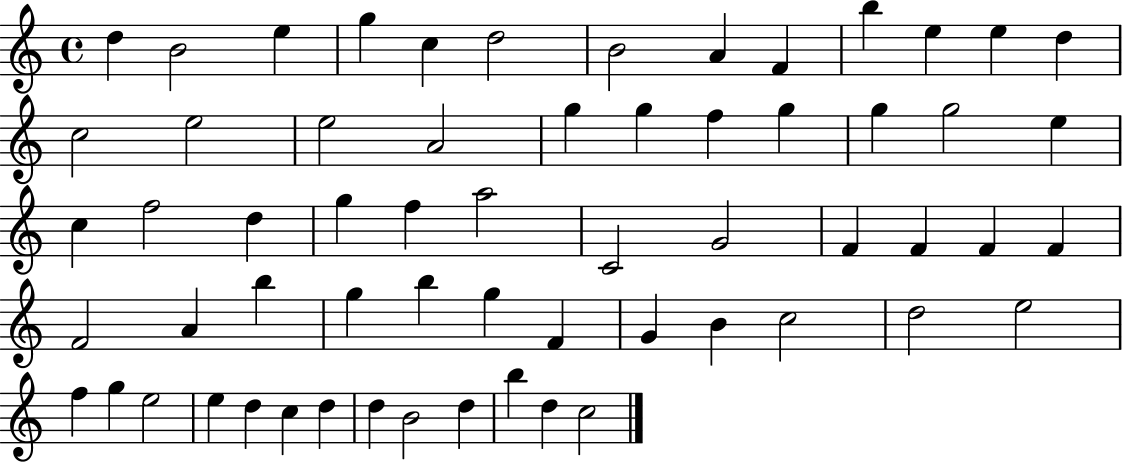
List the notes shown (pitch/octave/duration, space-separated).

D5/q B4/h E5/q G5/q C5/q D5/h B4/h A4/q F4/q B5/q E5/q E5/q D5/q C5/h E5/h E5/h A4/h G5/q G5/q F5/q G5/q G5/q G5/h E5/q C5/q F5/h D5/q G5/q F5/q A5/h C4/h G4/h F4/q F4/q F4/q F4/q F4/h A4/q B5/q G5/q B5/q G5/q F4/q G4/q B4/q C5/h D5/h E5/h F5/q G5/q E5/h E5/q D5/q C5/q D5/q D5/q B4/h D5/q B5/q D5/q C5/h